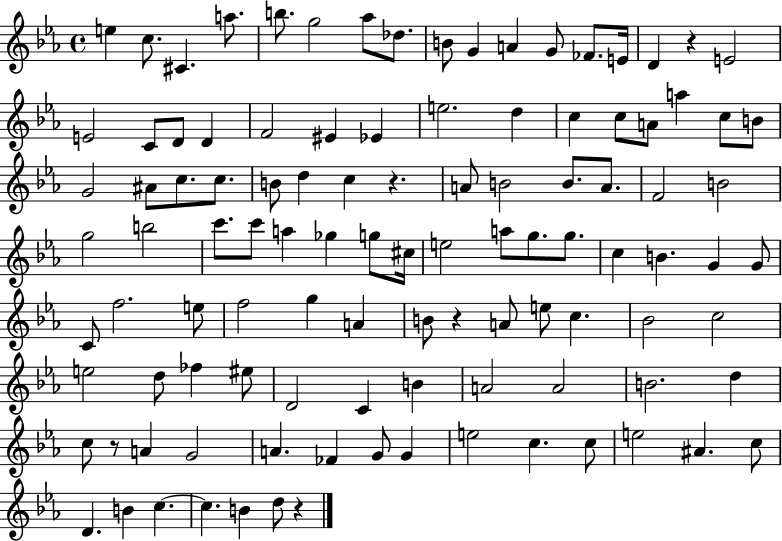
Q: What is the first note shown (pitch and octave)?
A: E5